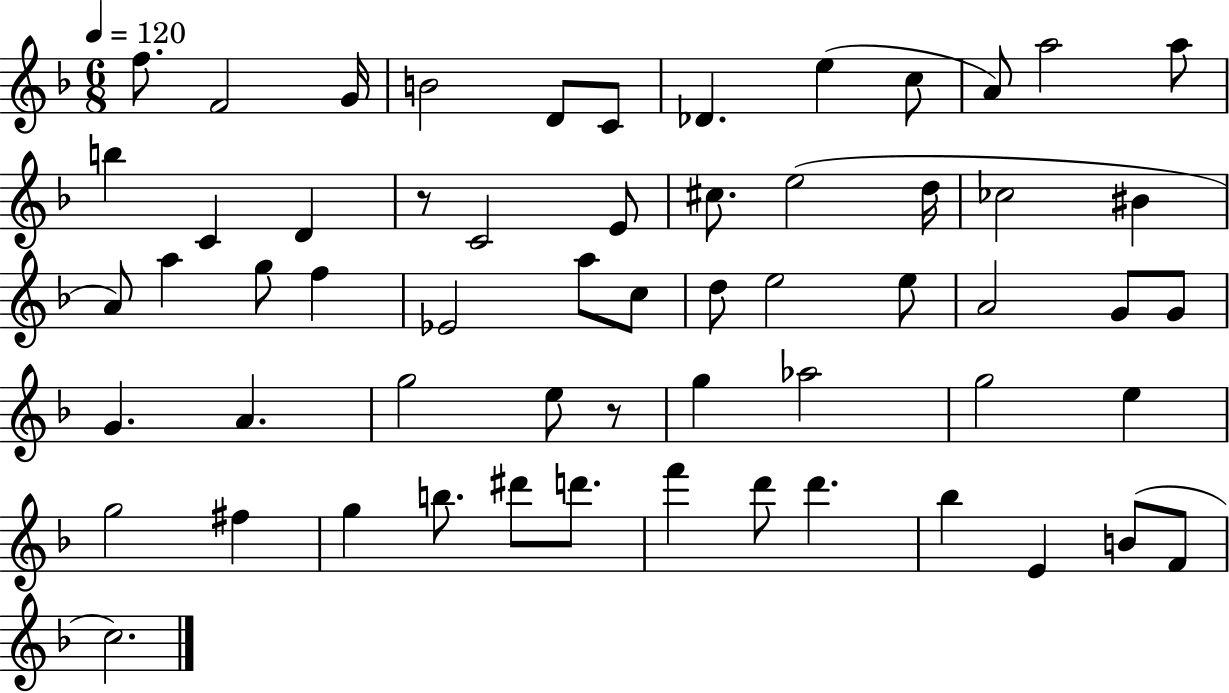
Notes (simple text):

F5/e. F4/h G4/s B4/h D4/e C4/e Db4/q. E5/q C5/e A4/e A5/h A5/e B5/q C4/q D4/q R/e C4/h E4/e C#5/e. E5/h D5/s Cb5/h B#4/q A4/e A5/q G5/e F5/q Eb4/h A5/e C5/e D5/e E5/h E5/e A4/h G4/e G4/e G4/q. A4/q. G5/h E5/e R/e G5/q Ab5/h G5/h E5/q G5/h F#5/q G5/q B5/e. D#6/e D6/e. F6/q D6/e D6/q. Bb5/q E4/q B4/e F4/e C5/h.